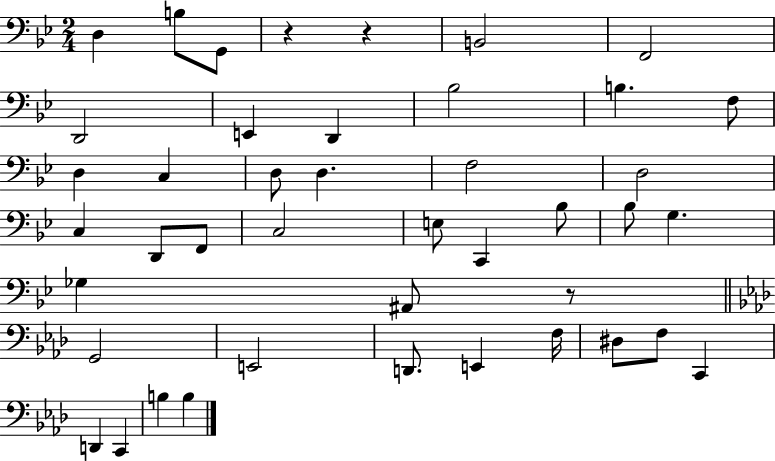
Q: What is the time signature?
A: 2/4